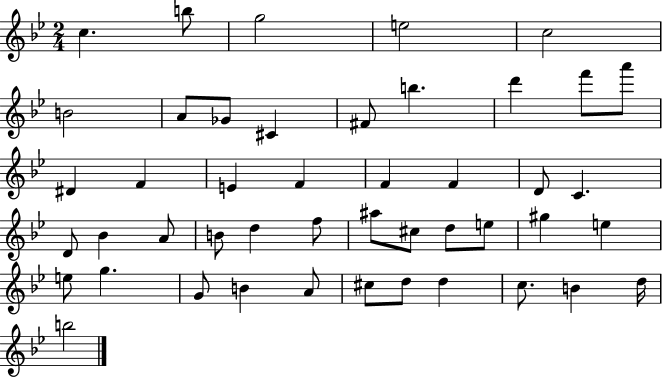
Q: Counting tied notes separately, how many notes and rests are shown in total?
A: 46